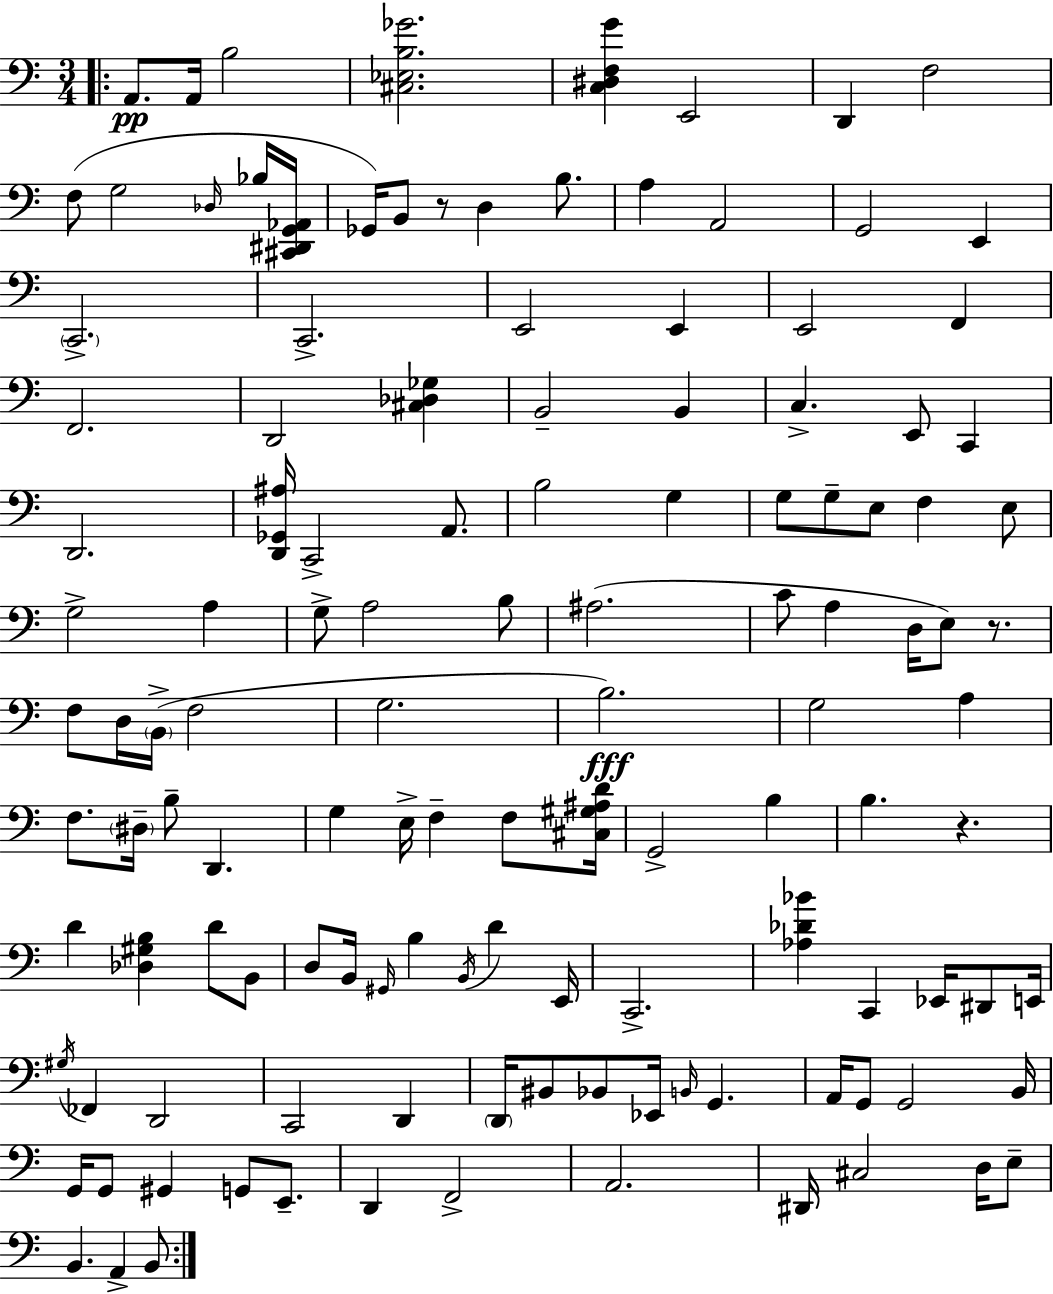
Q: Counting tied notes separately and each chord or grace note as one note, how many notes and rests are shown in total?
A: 126